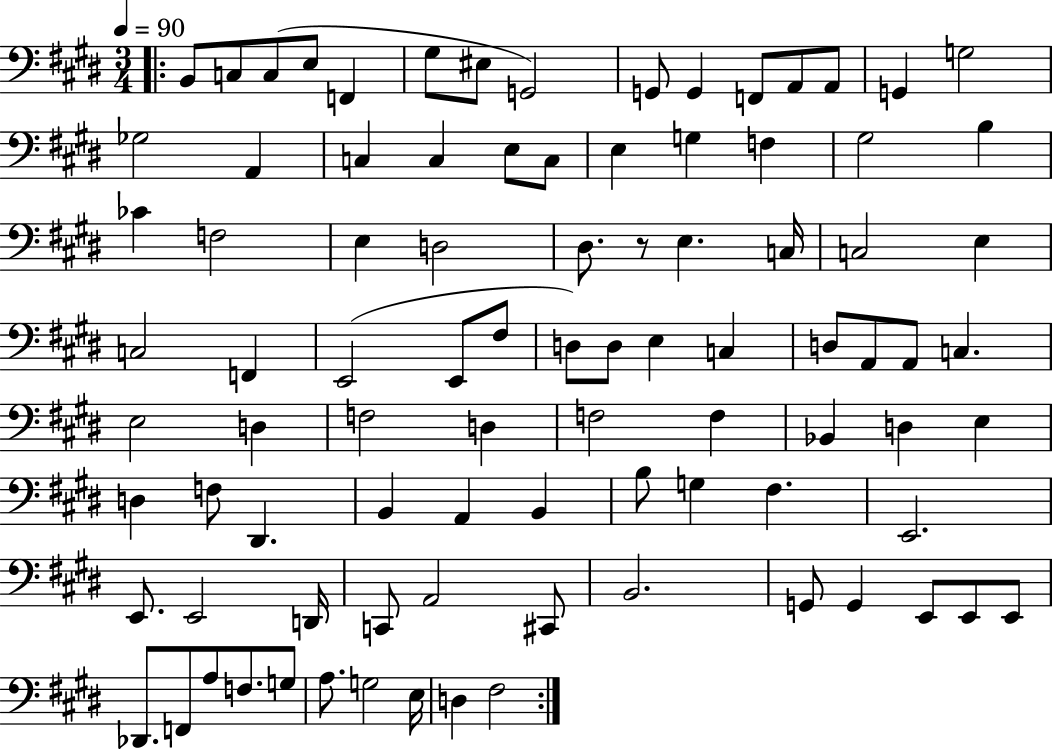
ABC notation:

X:1
T:
M:3/4
L:1/8
Q:1/4=90
K:E clef=bass
|: B,, =C, (=C, E, =F,,2 | G, ^E, =G,,4) | =G,, =G,,2 =F,, A,, A,, | =G,,2 =G,4 |
_G,4 A,,2 | =C,2 =C,2 E, =C, | E,2 =G,2 =F,2 | G,4 B,2 |
_C2 =F,4 | E,2 =D,4 | D,3/2 z E,3 =C,/2 | =C,4 E,2 |
=C,4 =F,,2 | (E,,4 E,, F, | =D,) =D, E,2 =C,2 | =D, A,, A,, =C,3 |
E,4 =D,2 | =F,4 =D,2 | =F,4 =F,2 | _B,,2 =D,2 E,2 |
=D,2 =F, ^D,,3 | B,,2 A,,2 B,,2 | B, =G,2 F,3 | E,,6 |
E,,3/2 E,,4 =D,,/2 | =C,, A,,4 ^C,, | B,,6 | =G,, =G,,2 E,, E,, E,, |
_D,,3/2 =F,, A, =F,3/2 =G, | A,3/2 =G,4 E,/2 | =D,2 F,4 :|